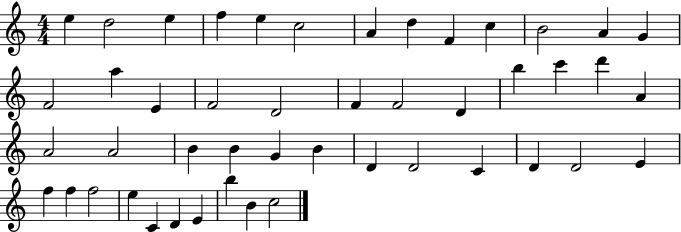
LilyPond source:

{
  \clef treble
  \numericTimeSignature
  \time 4/4
  \key c \major
  e''4 d''2 e''4 | f''4 e''4 c''2 | a'4 d''4 f'4 c''4 | b'2 a'4 g'4 | \break f'2 a''4 e'4 | f'2 d'2 | f'4 f'2 d'4 | b''4 c'''4 d'''4 a'4 | \break a'2 a'2 | b'4 b'4 g'4 b'4 | d'4 d'2 c'4 | d'4 d'2 e'4 | \break f''4 f''4 f''2 | e''4 c'4 d'4 e'4 | b''4 b'4 c''2 | \bar "|."
}